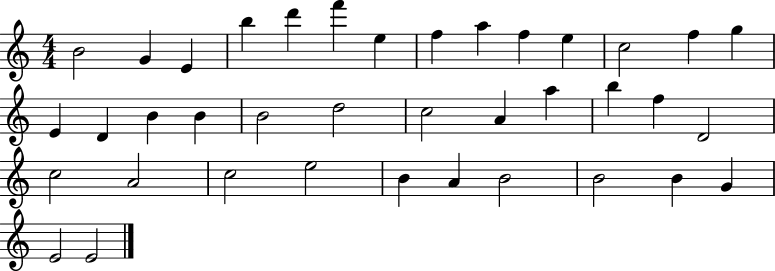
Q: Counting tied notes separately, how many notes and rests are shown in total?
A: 38